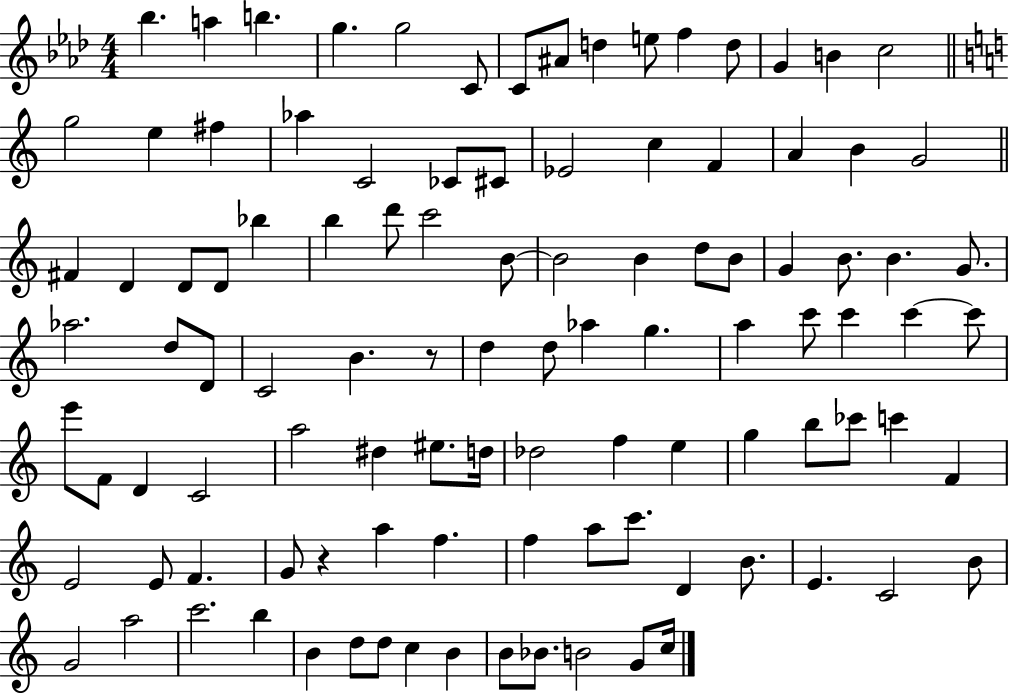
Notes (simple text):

Bb5/q. A5/q B5/q. G5/q. G5/h C4/e C4/e A#4/e D5/q E5/e F5/q D5/e G4/q B4/q C5/h G5/h E5/q F#5/q Ab5/q C4/h Cb4/e C#4/e Eb4/h C5/q F4/q A4/q B4/q G4/h F#4/q D4/q D4/e D4/e Bb5/q B5/q D6/e C6/h B4/e B4/h B4/q D5/e B4/e G4/q B4/e. B4/q. G4/e. Ab5/h. D5/e D4/e C4/h B4/q. R/e D5/q D5/e Ab5/q G5/q. A5/q C6/e C6/q C6/q C6/e E6/e F4/e D4/q C4/h A5/h D#5/q E#5/e. D5/s Db5/h F5/q E5/q G5/q B5/e Cb6/e C6/q F4/q E4/h E4/e F4/q. G4/e R/q A5/q F5/q. F5/q A5/e C6/e. D4/q B4/e. E4/q. C4/h B4/e G4/h A5/h C6/h. B5/q B4/q D5/e D5/e C5/q B4/q B4/e Bb4/e. B4/h G4/e C5/s